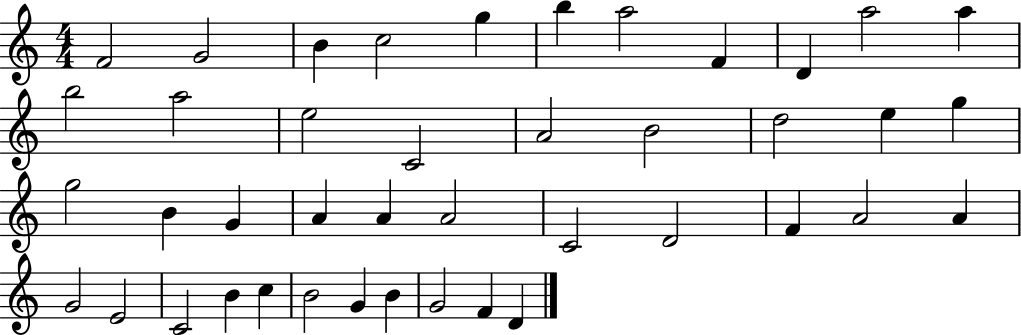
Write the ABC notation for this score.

X:1
T:
M:4/4
L:1/8
K:C
F4 G4 | B2 c4 g2 | b2 a4 F2 | D2 a4 a2 |
b4 a4 | e4 C4 | A4 B4 | d4 e2 g2 |
g4 B2 G2 | A2 A2 A4 | C4 D4 | F2 A4 A2 |
G4 E4 | C4 B2 c2 | B4 G2 B2 | G4 F2 D2 |]